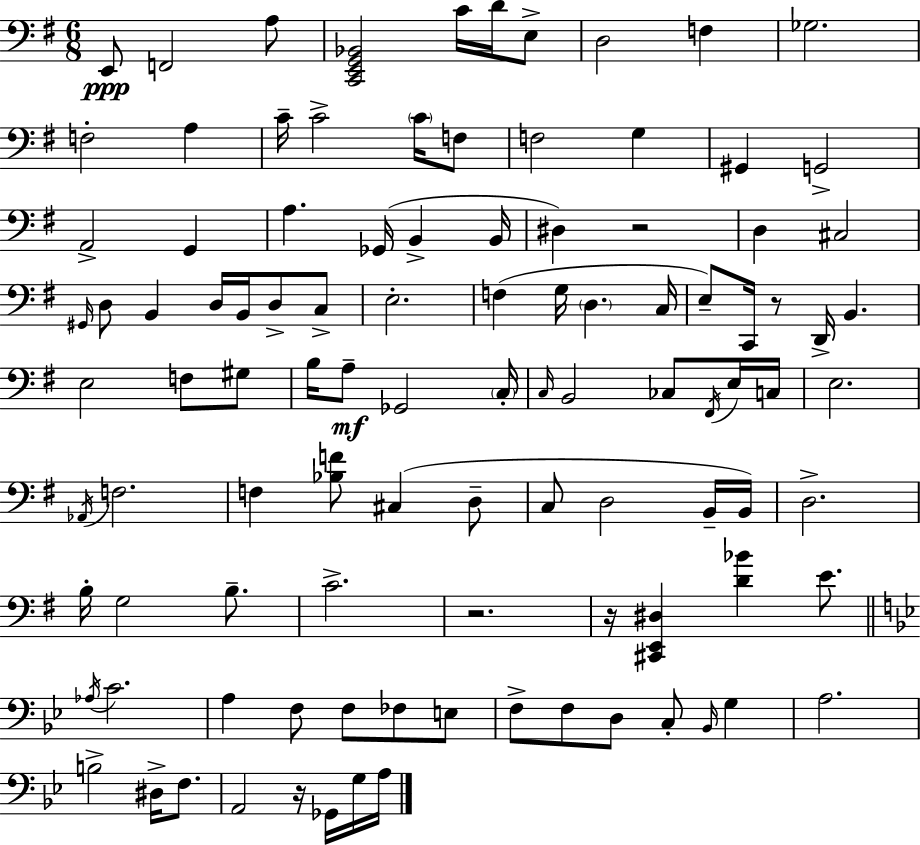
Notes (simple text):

E2/e F2/h A3/e [C2,E2,G2,Bb2]/h C4/s D4/s E3/e D3/h F3/q Gb3/h. F3/h A3/q C4/s C4/h C4/s F3/e F3/h G3/q G#2/q G2/h A2/h G2/q A3/q. Gb2/s B2/q B2/s D#3/q R/h D3/q C#3/h {G#2/s} D3/e B2/q D3/s B2/s D3/e C3/e E3/h. F3/q G3/s D3/q. C3/s E3/e C2/s R/e D2/s B2/q. E3/h F3/e G#3/e B3/s A3/e Gb2/h C3/s {C3/s} B2/h Cb3/e {F#2/s} E3/s C3/s E3/h. {Ab2/s} F3/h. F3/q [Bb3,F4]/e C#3/q D3/e C3/e D3/h B2/s B2/s D3/h. B3/s G3/h B3/e. C4/h. R/h. R/s [C#2,E2,D#3]/q [D4,Bb4]/q E4/e. {Ab3/s} C4/h. A3/q F3/e F3/e Fb3/e E3/e F3/e F3/e D3/e C3/e {Bb2/s} G3/q A3/h. B3/h D#3/s F3/e. A2/h R/s Gb2/s G3/s A3/s